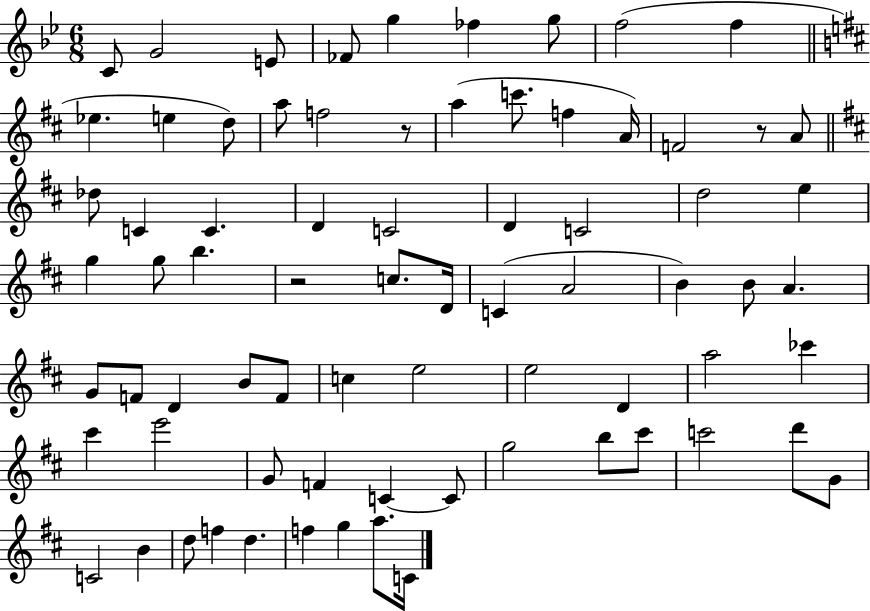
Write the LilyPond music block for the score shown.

{
  \clef treble
  \numericTimeSignature
  \time 6/8
  \key bes \major
  c'8 g'2 e'8 | fes'8 g''4 fes''4 g''8 | f''2( f''4 | \bar "||" \break \key b \minor ees''4. e''4 d''8) | a''8 f''2 r8 | a''4( c'''8. f''4 a'16) | f'2 r8 a'8 | \break \bar "||" \break \key d \major des''8 c'4 c'4. | d'4 c'2 | d'4 c'2 | d''2 e''4 | \break g''4 g''8 b''4. | r2 c''8. d'16 | c'4( a'2 | b'4) b'8 a'4. | \break g'8 f'8 d'4 b'8 f'8 | c''4 e''2 | e''2 d'4 | a''2 ces'''4 | \break cis'''4 e'''2 | g'8 f'4 c'4~ c'8 | g''2 b''8 cis'''8 | c'''2 d'''8 g'8 | \break c'2 b'4 | d''8 f''4 d''4. | f''4 g''4 a''8. c'16 | \bar "|."
}